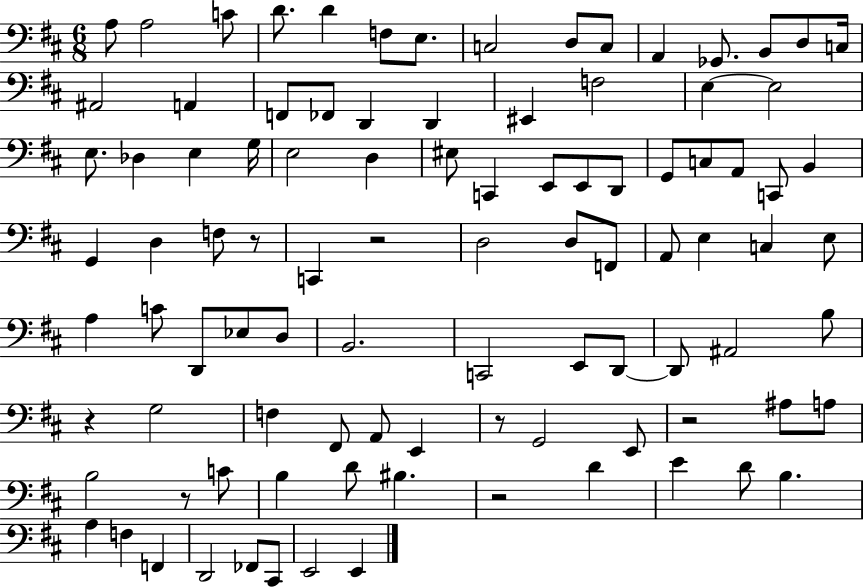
X:1
T:
M:6/8
L:1/8
K:D clef=bass
A, A,4 =C | D3/2 D2 =F, E,3/2 | =C,4 D, =C, | A,,2 _G,,3/2 B,, D, =C,/2 |
^A,,4 =A,,2 | =F,, _F,, D,,2 D,,2 | ^E,,2 =F,4 | E,2- E,4 |
E,3/2 _D,2 E,2 G,/2 | E,4 D,2 | ^E, =C,,2 =E,, =E,, D,, | G,, =C, A,, =C,, B,,2 |
G,,2 D,2 =F, z | =C,,2 z4 | D,4 D, =F,, | A,, E,2 =C,2 E, |
A,2 =C D,, _E, D, | B,,6 | =C,,4 E,, D,,- | D,, ^A,,4 B, |
z2 G,4 | =F,2 ^F,, A,, E,,2 | z G,,4 E,, | z4 ^A, =A, |
B,4 z =C | B,2 D ^B,3 | z4 D2 | E2 D B,3 |
A,2 =F,2 =F,,2 | D,,4 _F,, C,, | E,,4 E,,2 |]